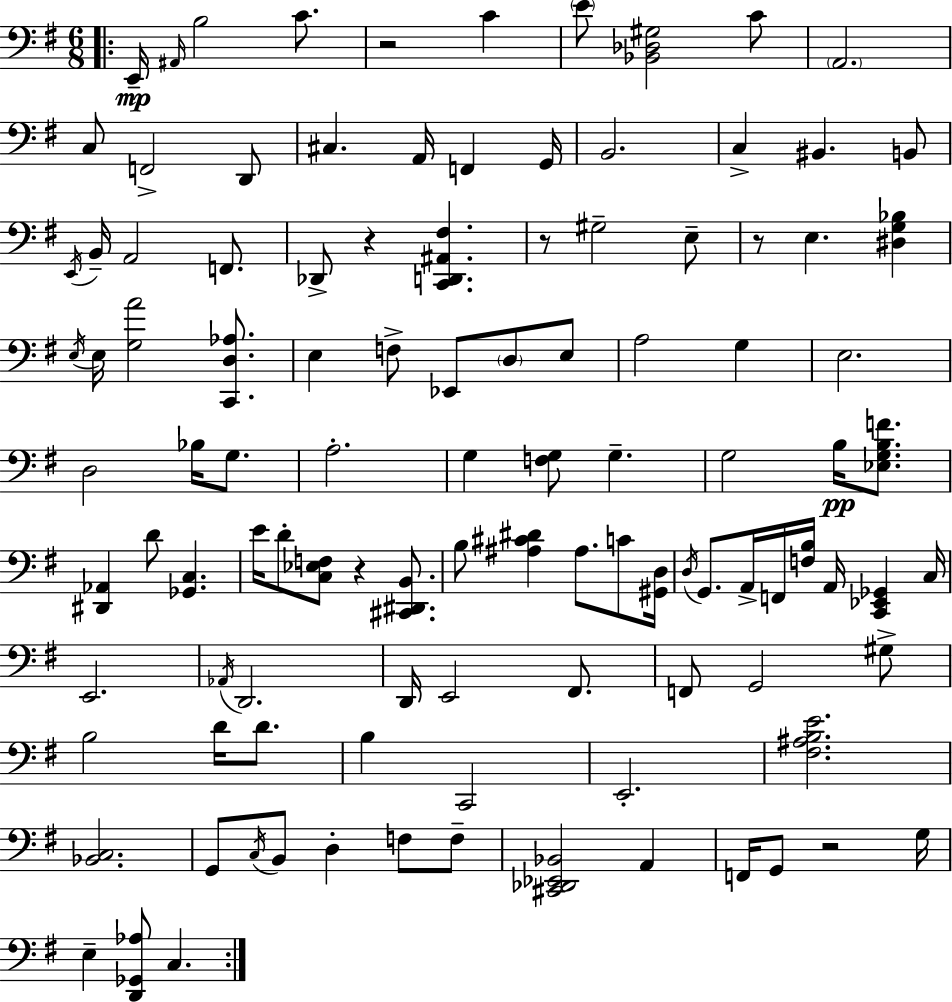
E2/s {A#2/s} B3/h C4/e. R/h C4/q E4/e [Bb2,Db3,G#3]/h C4/e A2/h. C3/e F2/h D2/e C#3/q. A2/s F2/q G2/s B2/h. C3/q B#2/q. B2/e {E2/s} B2/s A2/h F2/e. Db2/e R/q [C2,D2,A#2,F#3]/q. R/e G#3/h E3/e R/e E3/q. [D#3,G3,Bb3]/q {E3/s} E3/s [G3,A4]/h [C2,D3,Ab3]/e. E3/q F3/e Eb2/e D3/e E3/e A3/h G3/q E3/h. D3/h Bb3/s G3/e. A3/h. G3/q [F3,G3]/e G3/q. G3/h B3/s [Eb3,G3,B3,F4]/e. [D#2,Ab2]/q D4/e [Gb2,C3]/q. E4/s D4/e [C3,Eb3,F3]/e R/q [C#2,D#2,B2]/e. B3/e [A#3,C#4,D#4]/q A#3/e. C4/e [G#2,D3]/s {D3/s} G2/e. A2/s F2/s [F3,B3]/s A2/s [C2,Eb2,Gb2]/q C3/s E2/h. {Ab2/s} D2/h. D2/s E2/h F#2/e. F2/e G2/h G#3/e B3/h D4/s D4/e. B3/q C2/h E2/h. [F#3,A#3,B3,E4]/h. [Bb2,C3]/h. G2/e {C3/s} B2/e D3/q F3/e F3/e [C#2,Db2,Eb2,Bb2]/h A2/q F2/s G2/e R/h G3/s E3/q [D2,Gb2,Ab3]/e C3/q.